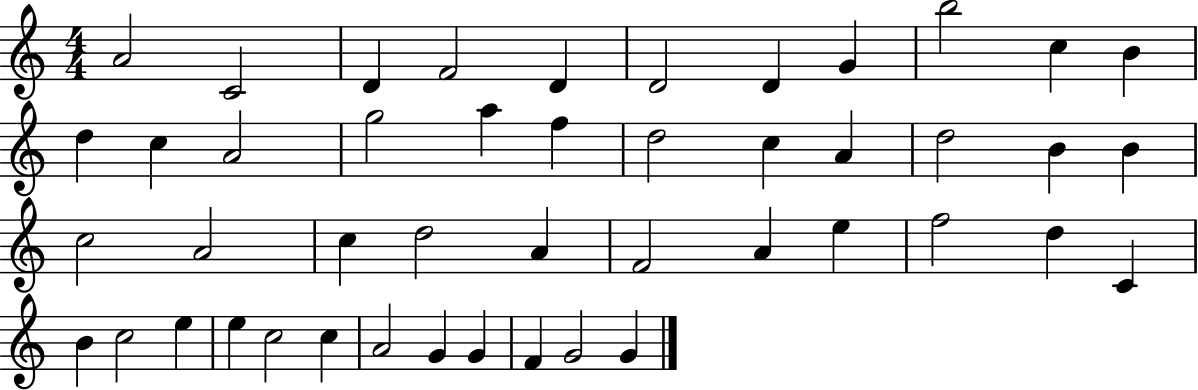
X:1
T:
M:4/4
L:1/8
K:C
A4 C4 | D2 F4 D2 | D4 D2 G2 | b4 c2 B2 |
d2 c2 A4 | g4 a2 f2 | d4 c2 A2 | d4 B2 B2 |
c4 A4 | c2 d4 A2 | F4 A2 e2 | f4 d2 C2 |
B2 c4 e2 | e2 c4 c2 | A4 G2 G2 | F2 G4 G2 |]